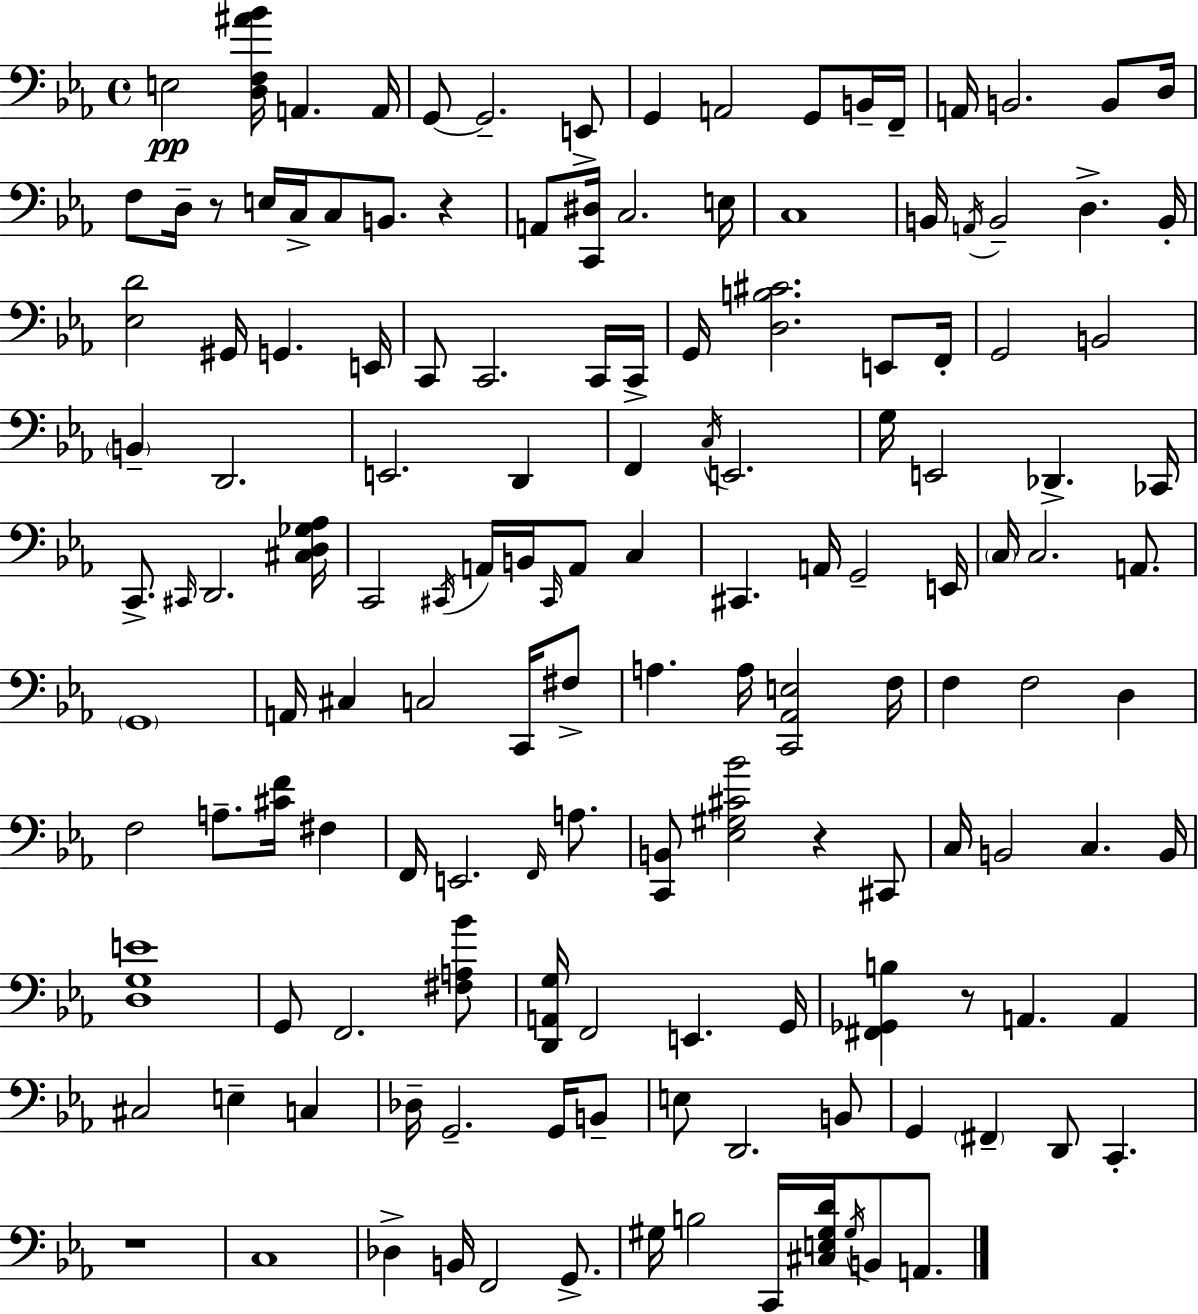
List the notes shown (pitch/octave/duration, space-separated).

E3/h [D3,F3,A#4,Bb4]/s A2/q. A2/s G2/e G2/h. E2/e G2/q A2/h G2/e B2/s F2/s A2/s B2/h. B2/e D3/s F3/e D3/s R/e E3/s C3/s C3/e B2/e. R/q A2/e [C2,D#3]/s C3/h. E3/s C3/w B2/s {A2/s} B2/h D3/q. B2/s [Eb3,D4]/h G#2/s G2/q. E2/s C2/e C2/h. C2/s C2/s G2/s [D3,B3,C#4]/h. E2/e F2/s G2/h B2/h B2/q D2/h. E2/h. D2/q F2/q {C3/s} E2/h. G3/s E2/h Db2/q. Cb2/s C2/e. {C#2/s} D2/h. [C#3,D3,Gb3,Ab3]/s C2/h {C#2/s} A2/s B2/s {C#2/s} A2/e C3/q C#2/q. A2/s G2/h E2/s C3/s C3/h. A2/e. G2/w A2/s C#3/q C3/h C2/s F#3/e A3/q. A3/s [C2,Ab2,E3]/h F3/s F3/q F3/h D3/q F3/h A3/e. [C#4,F4]/s F#3/q F2/s E2/h. {F2/s} A3/e. [C2,B2]/e [Eb3,G#3,C#4,Bb4]/h R/q C#2/e C3/s B2/h C3/q. B2/s [D3,G3,E4]/w G2/e F2/h. [F#3,A3,Bb4]/e [D2,A2,G3]/s F2/h E2/q. G2/s [F#2,Gb2,B3]/q R/e A2/q. A2/q C#3/h E3/q C3/q Db3/s G2/h. G2/s B2/e E3/e D2/h. B2/e G2/q F#2/q D2/e C2/q. R/w C3/w Db3/q B2/s F2/h G2/e. G#3/s B3/h C2/s [C#3,E3,G#3,D4]/s {G#3/s} B2/e A2/e.